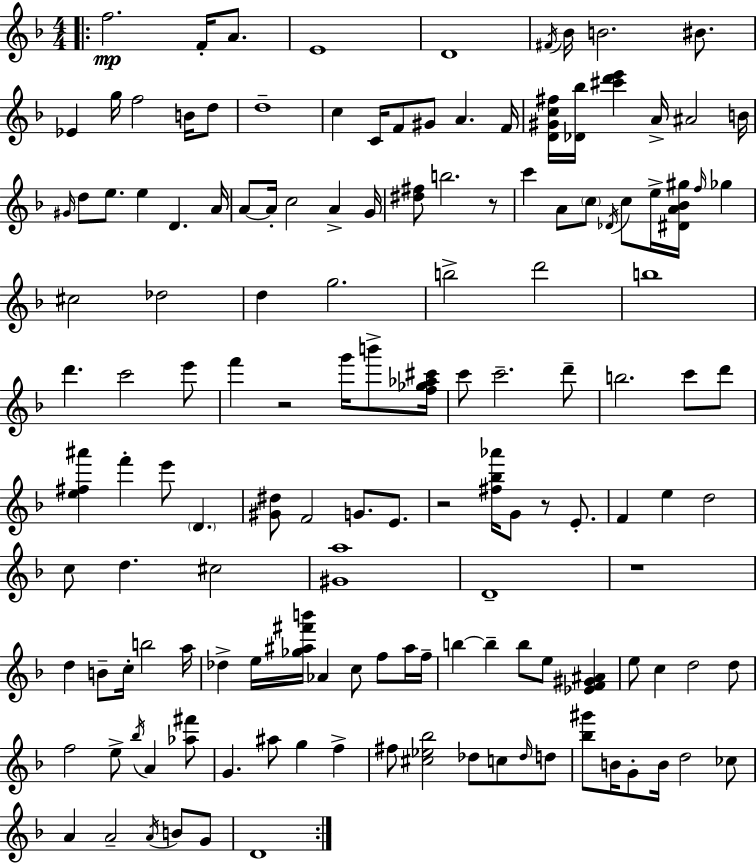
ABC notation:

X:1
T:
M:4/4
L:1/8
K:F
|: !mp!f6 .F/2 A3/2 | E8 | D8 | {/^F/2} B/2 =B6 ^B3/2 |
_E2 g/2 f4 =B/2 d | !tenuto!d8 | c2 C/2 F ^G A3 F/2 | [D^Gc^f]/2 [_Db]/2 [^c'=d'e']2 !accent!A/2 ^A4 =B/2 |
{^G/2} d e3/2 e2 D3 A/2 | A- .A/2 c4 !accent!A2 G/2 | [^d^f] =b6 z | c'2 A c {/_D/2} c !accent!e/2 [^DAB^g]/2 {f/2} _g2 |
^c4 _d4 | d2 g6 | !accent!=b4 d'4 | =b8 |
d'3 c'4 e' | f'2 z4 g'/2 !accent!=b' [f_g_a^c']/2 | c' !tenuto!c'6 !tenuto!d' | =b6 c' d' |
[e^f^a']2 .=f'2 e' D3 | [^G^d] F4 =G3/2 E3/2 | z4 [^fb_a']/2 G z .E3/2 | F2 e2 d4 |
c d3 ^c4 | [^Ga]8 | !tenuto!D8 | z8 |
d2 !tenuto!=B .c/2 =b4 a/2 | !accent!_d2 e/2 [_g^a^f'=b']/2 _A2 c =f ^a/2 !tenuto!=f/2 | =b2- !tenuto!=b2 =b e [_EF^G^A]2 | e c2 d4 d |
f4 !accent!e {/b/2} A2 [_a^f'] | G3 ^a g2 !accent!f2 | ^f [^c_eb]4 _d =c {_d/2} =d | [b^g'] =B/2 .=G =B/2 d4 _c |
A2 !tenuto!A4 {/A/2} =B G | D8 :|